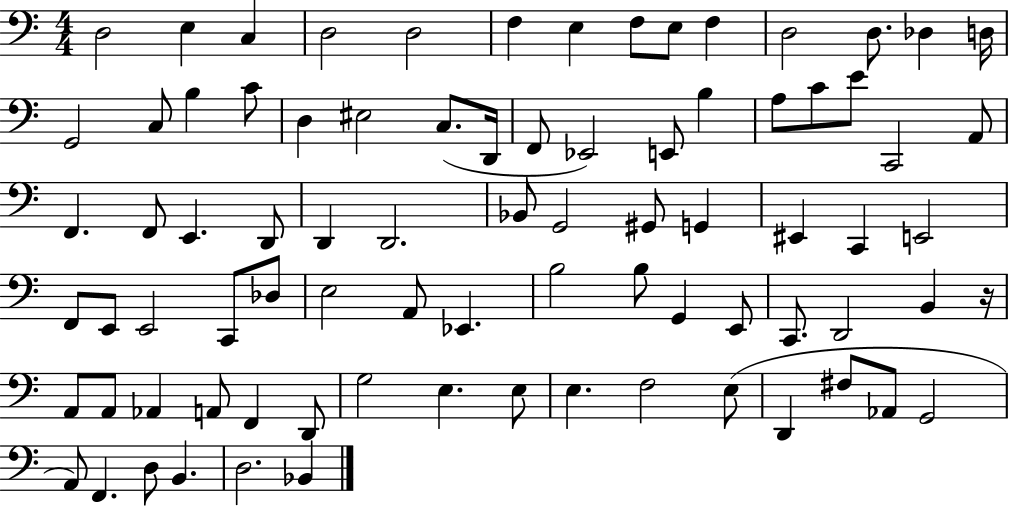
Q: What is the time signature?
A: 4/4